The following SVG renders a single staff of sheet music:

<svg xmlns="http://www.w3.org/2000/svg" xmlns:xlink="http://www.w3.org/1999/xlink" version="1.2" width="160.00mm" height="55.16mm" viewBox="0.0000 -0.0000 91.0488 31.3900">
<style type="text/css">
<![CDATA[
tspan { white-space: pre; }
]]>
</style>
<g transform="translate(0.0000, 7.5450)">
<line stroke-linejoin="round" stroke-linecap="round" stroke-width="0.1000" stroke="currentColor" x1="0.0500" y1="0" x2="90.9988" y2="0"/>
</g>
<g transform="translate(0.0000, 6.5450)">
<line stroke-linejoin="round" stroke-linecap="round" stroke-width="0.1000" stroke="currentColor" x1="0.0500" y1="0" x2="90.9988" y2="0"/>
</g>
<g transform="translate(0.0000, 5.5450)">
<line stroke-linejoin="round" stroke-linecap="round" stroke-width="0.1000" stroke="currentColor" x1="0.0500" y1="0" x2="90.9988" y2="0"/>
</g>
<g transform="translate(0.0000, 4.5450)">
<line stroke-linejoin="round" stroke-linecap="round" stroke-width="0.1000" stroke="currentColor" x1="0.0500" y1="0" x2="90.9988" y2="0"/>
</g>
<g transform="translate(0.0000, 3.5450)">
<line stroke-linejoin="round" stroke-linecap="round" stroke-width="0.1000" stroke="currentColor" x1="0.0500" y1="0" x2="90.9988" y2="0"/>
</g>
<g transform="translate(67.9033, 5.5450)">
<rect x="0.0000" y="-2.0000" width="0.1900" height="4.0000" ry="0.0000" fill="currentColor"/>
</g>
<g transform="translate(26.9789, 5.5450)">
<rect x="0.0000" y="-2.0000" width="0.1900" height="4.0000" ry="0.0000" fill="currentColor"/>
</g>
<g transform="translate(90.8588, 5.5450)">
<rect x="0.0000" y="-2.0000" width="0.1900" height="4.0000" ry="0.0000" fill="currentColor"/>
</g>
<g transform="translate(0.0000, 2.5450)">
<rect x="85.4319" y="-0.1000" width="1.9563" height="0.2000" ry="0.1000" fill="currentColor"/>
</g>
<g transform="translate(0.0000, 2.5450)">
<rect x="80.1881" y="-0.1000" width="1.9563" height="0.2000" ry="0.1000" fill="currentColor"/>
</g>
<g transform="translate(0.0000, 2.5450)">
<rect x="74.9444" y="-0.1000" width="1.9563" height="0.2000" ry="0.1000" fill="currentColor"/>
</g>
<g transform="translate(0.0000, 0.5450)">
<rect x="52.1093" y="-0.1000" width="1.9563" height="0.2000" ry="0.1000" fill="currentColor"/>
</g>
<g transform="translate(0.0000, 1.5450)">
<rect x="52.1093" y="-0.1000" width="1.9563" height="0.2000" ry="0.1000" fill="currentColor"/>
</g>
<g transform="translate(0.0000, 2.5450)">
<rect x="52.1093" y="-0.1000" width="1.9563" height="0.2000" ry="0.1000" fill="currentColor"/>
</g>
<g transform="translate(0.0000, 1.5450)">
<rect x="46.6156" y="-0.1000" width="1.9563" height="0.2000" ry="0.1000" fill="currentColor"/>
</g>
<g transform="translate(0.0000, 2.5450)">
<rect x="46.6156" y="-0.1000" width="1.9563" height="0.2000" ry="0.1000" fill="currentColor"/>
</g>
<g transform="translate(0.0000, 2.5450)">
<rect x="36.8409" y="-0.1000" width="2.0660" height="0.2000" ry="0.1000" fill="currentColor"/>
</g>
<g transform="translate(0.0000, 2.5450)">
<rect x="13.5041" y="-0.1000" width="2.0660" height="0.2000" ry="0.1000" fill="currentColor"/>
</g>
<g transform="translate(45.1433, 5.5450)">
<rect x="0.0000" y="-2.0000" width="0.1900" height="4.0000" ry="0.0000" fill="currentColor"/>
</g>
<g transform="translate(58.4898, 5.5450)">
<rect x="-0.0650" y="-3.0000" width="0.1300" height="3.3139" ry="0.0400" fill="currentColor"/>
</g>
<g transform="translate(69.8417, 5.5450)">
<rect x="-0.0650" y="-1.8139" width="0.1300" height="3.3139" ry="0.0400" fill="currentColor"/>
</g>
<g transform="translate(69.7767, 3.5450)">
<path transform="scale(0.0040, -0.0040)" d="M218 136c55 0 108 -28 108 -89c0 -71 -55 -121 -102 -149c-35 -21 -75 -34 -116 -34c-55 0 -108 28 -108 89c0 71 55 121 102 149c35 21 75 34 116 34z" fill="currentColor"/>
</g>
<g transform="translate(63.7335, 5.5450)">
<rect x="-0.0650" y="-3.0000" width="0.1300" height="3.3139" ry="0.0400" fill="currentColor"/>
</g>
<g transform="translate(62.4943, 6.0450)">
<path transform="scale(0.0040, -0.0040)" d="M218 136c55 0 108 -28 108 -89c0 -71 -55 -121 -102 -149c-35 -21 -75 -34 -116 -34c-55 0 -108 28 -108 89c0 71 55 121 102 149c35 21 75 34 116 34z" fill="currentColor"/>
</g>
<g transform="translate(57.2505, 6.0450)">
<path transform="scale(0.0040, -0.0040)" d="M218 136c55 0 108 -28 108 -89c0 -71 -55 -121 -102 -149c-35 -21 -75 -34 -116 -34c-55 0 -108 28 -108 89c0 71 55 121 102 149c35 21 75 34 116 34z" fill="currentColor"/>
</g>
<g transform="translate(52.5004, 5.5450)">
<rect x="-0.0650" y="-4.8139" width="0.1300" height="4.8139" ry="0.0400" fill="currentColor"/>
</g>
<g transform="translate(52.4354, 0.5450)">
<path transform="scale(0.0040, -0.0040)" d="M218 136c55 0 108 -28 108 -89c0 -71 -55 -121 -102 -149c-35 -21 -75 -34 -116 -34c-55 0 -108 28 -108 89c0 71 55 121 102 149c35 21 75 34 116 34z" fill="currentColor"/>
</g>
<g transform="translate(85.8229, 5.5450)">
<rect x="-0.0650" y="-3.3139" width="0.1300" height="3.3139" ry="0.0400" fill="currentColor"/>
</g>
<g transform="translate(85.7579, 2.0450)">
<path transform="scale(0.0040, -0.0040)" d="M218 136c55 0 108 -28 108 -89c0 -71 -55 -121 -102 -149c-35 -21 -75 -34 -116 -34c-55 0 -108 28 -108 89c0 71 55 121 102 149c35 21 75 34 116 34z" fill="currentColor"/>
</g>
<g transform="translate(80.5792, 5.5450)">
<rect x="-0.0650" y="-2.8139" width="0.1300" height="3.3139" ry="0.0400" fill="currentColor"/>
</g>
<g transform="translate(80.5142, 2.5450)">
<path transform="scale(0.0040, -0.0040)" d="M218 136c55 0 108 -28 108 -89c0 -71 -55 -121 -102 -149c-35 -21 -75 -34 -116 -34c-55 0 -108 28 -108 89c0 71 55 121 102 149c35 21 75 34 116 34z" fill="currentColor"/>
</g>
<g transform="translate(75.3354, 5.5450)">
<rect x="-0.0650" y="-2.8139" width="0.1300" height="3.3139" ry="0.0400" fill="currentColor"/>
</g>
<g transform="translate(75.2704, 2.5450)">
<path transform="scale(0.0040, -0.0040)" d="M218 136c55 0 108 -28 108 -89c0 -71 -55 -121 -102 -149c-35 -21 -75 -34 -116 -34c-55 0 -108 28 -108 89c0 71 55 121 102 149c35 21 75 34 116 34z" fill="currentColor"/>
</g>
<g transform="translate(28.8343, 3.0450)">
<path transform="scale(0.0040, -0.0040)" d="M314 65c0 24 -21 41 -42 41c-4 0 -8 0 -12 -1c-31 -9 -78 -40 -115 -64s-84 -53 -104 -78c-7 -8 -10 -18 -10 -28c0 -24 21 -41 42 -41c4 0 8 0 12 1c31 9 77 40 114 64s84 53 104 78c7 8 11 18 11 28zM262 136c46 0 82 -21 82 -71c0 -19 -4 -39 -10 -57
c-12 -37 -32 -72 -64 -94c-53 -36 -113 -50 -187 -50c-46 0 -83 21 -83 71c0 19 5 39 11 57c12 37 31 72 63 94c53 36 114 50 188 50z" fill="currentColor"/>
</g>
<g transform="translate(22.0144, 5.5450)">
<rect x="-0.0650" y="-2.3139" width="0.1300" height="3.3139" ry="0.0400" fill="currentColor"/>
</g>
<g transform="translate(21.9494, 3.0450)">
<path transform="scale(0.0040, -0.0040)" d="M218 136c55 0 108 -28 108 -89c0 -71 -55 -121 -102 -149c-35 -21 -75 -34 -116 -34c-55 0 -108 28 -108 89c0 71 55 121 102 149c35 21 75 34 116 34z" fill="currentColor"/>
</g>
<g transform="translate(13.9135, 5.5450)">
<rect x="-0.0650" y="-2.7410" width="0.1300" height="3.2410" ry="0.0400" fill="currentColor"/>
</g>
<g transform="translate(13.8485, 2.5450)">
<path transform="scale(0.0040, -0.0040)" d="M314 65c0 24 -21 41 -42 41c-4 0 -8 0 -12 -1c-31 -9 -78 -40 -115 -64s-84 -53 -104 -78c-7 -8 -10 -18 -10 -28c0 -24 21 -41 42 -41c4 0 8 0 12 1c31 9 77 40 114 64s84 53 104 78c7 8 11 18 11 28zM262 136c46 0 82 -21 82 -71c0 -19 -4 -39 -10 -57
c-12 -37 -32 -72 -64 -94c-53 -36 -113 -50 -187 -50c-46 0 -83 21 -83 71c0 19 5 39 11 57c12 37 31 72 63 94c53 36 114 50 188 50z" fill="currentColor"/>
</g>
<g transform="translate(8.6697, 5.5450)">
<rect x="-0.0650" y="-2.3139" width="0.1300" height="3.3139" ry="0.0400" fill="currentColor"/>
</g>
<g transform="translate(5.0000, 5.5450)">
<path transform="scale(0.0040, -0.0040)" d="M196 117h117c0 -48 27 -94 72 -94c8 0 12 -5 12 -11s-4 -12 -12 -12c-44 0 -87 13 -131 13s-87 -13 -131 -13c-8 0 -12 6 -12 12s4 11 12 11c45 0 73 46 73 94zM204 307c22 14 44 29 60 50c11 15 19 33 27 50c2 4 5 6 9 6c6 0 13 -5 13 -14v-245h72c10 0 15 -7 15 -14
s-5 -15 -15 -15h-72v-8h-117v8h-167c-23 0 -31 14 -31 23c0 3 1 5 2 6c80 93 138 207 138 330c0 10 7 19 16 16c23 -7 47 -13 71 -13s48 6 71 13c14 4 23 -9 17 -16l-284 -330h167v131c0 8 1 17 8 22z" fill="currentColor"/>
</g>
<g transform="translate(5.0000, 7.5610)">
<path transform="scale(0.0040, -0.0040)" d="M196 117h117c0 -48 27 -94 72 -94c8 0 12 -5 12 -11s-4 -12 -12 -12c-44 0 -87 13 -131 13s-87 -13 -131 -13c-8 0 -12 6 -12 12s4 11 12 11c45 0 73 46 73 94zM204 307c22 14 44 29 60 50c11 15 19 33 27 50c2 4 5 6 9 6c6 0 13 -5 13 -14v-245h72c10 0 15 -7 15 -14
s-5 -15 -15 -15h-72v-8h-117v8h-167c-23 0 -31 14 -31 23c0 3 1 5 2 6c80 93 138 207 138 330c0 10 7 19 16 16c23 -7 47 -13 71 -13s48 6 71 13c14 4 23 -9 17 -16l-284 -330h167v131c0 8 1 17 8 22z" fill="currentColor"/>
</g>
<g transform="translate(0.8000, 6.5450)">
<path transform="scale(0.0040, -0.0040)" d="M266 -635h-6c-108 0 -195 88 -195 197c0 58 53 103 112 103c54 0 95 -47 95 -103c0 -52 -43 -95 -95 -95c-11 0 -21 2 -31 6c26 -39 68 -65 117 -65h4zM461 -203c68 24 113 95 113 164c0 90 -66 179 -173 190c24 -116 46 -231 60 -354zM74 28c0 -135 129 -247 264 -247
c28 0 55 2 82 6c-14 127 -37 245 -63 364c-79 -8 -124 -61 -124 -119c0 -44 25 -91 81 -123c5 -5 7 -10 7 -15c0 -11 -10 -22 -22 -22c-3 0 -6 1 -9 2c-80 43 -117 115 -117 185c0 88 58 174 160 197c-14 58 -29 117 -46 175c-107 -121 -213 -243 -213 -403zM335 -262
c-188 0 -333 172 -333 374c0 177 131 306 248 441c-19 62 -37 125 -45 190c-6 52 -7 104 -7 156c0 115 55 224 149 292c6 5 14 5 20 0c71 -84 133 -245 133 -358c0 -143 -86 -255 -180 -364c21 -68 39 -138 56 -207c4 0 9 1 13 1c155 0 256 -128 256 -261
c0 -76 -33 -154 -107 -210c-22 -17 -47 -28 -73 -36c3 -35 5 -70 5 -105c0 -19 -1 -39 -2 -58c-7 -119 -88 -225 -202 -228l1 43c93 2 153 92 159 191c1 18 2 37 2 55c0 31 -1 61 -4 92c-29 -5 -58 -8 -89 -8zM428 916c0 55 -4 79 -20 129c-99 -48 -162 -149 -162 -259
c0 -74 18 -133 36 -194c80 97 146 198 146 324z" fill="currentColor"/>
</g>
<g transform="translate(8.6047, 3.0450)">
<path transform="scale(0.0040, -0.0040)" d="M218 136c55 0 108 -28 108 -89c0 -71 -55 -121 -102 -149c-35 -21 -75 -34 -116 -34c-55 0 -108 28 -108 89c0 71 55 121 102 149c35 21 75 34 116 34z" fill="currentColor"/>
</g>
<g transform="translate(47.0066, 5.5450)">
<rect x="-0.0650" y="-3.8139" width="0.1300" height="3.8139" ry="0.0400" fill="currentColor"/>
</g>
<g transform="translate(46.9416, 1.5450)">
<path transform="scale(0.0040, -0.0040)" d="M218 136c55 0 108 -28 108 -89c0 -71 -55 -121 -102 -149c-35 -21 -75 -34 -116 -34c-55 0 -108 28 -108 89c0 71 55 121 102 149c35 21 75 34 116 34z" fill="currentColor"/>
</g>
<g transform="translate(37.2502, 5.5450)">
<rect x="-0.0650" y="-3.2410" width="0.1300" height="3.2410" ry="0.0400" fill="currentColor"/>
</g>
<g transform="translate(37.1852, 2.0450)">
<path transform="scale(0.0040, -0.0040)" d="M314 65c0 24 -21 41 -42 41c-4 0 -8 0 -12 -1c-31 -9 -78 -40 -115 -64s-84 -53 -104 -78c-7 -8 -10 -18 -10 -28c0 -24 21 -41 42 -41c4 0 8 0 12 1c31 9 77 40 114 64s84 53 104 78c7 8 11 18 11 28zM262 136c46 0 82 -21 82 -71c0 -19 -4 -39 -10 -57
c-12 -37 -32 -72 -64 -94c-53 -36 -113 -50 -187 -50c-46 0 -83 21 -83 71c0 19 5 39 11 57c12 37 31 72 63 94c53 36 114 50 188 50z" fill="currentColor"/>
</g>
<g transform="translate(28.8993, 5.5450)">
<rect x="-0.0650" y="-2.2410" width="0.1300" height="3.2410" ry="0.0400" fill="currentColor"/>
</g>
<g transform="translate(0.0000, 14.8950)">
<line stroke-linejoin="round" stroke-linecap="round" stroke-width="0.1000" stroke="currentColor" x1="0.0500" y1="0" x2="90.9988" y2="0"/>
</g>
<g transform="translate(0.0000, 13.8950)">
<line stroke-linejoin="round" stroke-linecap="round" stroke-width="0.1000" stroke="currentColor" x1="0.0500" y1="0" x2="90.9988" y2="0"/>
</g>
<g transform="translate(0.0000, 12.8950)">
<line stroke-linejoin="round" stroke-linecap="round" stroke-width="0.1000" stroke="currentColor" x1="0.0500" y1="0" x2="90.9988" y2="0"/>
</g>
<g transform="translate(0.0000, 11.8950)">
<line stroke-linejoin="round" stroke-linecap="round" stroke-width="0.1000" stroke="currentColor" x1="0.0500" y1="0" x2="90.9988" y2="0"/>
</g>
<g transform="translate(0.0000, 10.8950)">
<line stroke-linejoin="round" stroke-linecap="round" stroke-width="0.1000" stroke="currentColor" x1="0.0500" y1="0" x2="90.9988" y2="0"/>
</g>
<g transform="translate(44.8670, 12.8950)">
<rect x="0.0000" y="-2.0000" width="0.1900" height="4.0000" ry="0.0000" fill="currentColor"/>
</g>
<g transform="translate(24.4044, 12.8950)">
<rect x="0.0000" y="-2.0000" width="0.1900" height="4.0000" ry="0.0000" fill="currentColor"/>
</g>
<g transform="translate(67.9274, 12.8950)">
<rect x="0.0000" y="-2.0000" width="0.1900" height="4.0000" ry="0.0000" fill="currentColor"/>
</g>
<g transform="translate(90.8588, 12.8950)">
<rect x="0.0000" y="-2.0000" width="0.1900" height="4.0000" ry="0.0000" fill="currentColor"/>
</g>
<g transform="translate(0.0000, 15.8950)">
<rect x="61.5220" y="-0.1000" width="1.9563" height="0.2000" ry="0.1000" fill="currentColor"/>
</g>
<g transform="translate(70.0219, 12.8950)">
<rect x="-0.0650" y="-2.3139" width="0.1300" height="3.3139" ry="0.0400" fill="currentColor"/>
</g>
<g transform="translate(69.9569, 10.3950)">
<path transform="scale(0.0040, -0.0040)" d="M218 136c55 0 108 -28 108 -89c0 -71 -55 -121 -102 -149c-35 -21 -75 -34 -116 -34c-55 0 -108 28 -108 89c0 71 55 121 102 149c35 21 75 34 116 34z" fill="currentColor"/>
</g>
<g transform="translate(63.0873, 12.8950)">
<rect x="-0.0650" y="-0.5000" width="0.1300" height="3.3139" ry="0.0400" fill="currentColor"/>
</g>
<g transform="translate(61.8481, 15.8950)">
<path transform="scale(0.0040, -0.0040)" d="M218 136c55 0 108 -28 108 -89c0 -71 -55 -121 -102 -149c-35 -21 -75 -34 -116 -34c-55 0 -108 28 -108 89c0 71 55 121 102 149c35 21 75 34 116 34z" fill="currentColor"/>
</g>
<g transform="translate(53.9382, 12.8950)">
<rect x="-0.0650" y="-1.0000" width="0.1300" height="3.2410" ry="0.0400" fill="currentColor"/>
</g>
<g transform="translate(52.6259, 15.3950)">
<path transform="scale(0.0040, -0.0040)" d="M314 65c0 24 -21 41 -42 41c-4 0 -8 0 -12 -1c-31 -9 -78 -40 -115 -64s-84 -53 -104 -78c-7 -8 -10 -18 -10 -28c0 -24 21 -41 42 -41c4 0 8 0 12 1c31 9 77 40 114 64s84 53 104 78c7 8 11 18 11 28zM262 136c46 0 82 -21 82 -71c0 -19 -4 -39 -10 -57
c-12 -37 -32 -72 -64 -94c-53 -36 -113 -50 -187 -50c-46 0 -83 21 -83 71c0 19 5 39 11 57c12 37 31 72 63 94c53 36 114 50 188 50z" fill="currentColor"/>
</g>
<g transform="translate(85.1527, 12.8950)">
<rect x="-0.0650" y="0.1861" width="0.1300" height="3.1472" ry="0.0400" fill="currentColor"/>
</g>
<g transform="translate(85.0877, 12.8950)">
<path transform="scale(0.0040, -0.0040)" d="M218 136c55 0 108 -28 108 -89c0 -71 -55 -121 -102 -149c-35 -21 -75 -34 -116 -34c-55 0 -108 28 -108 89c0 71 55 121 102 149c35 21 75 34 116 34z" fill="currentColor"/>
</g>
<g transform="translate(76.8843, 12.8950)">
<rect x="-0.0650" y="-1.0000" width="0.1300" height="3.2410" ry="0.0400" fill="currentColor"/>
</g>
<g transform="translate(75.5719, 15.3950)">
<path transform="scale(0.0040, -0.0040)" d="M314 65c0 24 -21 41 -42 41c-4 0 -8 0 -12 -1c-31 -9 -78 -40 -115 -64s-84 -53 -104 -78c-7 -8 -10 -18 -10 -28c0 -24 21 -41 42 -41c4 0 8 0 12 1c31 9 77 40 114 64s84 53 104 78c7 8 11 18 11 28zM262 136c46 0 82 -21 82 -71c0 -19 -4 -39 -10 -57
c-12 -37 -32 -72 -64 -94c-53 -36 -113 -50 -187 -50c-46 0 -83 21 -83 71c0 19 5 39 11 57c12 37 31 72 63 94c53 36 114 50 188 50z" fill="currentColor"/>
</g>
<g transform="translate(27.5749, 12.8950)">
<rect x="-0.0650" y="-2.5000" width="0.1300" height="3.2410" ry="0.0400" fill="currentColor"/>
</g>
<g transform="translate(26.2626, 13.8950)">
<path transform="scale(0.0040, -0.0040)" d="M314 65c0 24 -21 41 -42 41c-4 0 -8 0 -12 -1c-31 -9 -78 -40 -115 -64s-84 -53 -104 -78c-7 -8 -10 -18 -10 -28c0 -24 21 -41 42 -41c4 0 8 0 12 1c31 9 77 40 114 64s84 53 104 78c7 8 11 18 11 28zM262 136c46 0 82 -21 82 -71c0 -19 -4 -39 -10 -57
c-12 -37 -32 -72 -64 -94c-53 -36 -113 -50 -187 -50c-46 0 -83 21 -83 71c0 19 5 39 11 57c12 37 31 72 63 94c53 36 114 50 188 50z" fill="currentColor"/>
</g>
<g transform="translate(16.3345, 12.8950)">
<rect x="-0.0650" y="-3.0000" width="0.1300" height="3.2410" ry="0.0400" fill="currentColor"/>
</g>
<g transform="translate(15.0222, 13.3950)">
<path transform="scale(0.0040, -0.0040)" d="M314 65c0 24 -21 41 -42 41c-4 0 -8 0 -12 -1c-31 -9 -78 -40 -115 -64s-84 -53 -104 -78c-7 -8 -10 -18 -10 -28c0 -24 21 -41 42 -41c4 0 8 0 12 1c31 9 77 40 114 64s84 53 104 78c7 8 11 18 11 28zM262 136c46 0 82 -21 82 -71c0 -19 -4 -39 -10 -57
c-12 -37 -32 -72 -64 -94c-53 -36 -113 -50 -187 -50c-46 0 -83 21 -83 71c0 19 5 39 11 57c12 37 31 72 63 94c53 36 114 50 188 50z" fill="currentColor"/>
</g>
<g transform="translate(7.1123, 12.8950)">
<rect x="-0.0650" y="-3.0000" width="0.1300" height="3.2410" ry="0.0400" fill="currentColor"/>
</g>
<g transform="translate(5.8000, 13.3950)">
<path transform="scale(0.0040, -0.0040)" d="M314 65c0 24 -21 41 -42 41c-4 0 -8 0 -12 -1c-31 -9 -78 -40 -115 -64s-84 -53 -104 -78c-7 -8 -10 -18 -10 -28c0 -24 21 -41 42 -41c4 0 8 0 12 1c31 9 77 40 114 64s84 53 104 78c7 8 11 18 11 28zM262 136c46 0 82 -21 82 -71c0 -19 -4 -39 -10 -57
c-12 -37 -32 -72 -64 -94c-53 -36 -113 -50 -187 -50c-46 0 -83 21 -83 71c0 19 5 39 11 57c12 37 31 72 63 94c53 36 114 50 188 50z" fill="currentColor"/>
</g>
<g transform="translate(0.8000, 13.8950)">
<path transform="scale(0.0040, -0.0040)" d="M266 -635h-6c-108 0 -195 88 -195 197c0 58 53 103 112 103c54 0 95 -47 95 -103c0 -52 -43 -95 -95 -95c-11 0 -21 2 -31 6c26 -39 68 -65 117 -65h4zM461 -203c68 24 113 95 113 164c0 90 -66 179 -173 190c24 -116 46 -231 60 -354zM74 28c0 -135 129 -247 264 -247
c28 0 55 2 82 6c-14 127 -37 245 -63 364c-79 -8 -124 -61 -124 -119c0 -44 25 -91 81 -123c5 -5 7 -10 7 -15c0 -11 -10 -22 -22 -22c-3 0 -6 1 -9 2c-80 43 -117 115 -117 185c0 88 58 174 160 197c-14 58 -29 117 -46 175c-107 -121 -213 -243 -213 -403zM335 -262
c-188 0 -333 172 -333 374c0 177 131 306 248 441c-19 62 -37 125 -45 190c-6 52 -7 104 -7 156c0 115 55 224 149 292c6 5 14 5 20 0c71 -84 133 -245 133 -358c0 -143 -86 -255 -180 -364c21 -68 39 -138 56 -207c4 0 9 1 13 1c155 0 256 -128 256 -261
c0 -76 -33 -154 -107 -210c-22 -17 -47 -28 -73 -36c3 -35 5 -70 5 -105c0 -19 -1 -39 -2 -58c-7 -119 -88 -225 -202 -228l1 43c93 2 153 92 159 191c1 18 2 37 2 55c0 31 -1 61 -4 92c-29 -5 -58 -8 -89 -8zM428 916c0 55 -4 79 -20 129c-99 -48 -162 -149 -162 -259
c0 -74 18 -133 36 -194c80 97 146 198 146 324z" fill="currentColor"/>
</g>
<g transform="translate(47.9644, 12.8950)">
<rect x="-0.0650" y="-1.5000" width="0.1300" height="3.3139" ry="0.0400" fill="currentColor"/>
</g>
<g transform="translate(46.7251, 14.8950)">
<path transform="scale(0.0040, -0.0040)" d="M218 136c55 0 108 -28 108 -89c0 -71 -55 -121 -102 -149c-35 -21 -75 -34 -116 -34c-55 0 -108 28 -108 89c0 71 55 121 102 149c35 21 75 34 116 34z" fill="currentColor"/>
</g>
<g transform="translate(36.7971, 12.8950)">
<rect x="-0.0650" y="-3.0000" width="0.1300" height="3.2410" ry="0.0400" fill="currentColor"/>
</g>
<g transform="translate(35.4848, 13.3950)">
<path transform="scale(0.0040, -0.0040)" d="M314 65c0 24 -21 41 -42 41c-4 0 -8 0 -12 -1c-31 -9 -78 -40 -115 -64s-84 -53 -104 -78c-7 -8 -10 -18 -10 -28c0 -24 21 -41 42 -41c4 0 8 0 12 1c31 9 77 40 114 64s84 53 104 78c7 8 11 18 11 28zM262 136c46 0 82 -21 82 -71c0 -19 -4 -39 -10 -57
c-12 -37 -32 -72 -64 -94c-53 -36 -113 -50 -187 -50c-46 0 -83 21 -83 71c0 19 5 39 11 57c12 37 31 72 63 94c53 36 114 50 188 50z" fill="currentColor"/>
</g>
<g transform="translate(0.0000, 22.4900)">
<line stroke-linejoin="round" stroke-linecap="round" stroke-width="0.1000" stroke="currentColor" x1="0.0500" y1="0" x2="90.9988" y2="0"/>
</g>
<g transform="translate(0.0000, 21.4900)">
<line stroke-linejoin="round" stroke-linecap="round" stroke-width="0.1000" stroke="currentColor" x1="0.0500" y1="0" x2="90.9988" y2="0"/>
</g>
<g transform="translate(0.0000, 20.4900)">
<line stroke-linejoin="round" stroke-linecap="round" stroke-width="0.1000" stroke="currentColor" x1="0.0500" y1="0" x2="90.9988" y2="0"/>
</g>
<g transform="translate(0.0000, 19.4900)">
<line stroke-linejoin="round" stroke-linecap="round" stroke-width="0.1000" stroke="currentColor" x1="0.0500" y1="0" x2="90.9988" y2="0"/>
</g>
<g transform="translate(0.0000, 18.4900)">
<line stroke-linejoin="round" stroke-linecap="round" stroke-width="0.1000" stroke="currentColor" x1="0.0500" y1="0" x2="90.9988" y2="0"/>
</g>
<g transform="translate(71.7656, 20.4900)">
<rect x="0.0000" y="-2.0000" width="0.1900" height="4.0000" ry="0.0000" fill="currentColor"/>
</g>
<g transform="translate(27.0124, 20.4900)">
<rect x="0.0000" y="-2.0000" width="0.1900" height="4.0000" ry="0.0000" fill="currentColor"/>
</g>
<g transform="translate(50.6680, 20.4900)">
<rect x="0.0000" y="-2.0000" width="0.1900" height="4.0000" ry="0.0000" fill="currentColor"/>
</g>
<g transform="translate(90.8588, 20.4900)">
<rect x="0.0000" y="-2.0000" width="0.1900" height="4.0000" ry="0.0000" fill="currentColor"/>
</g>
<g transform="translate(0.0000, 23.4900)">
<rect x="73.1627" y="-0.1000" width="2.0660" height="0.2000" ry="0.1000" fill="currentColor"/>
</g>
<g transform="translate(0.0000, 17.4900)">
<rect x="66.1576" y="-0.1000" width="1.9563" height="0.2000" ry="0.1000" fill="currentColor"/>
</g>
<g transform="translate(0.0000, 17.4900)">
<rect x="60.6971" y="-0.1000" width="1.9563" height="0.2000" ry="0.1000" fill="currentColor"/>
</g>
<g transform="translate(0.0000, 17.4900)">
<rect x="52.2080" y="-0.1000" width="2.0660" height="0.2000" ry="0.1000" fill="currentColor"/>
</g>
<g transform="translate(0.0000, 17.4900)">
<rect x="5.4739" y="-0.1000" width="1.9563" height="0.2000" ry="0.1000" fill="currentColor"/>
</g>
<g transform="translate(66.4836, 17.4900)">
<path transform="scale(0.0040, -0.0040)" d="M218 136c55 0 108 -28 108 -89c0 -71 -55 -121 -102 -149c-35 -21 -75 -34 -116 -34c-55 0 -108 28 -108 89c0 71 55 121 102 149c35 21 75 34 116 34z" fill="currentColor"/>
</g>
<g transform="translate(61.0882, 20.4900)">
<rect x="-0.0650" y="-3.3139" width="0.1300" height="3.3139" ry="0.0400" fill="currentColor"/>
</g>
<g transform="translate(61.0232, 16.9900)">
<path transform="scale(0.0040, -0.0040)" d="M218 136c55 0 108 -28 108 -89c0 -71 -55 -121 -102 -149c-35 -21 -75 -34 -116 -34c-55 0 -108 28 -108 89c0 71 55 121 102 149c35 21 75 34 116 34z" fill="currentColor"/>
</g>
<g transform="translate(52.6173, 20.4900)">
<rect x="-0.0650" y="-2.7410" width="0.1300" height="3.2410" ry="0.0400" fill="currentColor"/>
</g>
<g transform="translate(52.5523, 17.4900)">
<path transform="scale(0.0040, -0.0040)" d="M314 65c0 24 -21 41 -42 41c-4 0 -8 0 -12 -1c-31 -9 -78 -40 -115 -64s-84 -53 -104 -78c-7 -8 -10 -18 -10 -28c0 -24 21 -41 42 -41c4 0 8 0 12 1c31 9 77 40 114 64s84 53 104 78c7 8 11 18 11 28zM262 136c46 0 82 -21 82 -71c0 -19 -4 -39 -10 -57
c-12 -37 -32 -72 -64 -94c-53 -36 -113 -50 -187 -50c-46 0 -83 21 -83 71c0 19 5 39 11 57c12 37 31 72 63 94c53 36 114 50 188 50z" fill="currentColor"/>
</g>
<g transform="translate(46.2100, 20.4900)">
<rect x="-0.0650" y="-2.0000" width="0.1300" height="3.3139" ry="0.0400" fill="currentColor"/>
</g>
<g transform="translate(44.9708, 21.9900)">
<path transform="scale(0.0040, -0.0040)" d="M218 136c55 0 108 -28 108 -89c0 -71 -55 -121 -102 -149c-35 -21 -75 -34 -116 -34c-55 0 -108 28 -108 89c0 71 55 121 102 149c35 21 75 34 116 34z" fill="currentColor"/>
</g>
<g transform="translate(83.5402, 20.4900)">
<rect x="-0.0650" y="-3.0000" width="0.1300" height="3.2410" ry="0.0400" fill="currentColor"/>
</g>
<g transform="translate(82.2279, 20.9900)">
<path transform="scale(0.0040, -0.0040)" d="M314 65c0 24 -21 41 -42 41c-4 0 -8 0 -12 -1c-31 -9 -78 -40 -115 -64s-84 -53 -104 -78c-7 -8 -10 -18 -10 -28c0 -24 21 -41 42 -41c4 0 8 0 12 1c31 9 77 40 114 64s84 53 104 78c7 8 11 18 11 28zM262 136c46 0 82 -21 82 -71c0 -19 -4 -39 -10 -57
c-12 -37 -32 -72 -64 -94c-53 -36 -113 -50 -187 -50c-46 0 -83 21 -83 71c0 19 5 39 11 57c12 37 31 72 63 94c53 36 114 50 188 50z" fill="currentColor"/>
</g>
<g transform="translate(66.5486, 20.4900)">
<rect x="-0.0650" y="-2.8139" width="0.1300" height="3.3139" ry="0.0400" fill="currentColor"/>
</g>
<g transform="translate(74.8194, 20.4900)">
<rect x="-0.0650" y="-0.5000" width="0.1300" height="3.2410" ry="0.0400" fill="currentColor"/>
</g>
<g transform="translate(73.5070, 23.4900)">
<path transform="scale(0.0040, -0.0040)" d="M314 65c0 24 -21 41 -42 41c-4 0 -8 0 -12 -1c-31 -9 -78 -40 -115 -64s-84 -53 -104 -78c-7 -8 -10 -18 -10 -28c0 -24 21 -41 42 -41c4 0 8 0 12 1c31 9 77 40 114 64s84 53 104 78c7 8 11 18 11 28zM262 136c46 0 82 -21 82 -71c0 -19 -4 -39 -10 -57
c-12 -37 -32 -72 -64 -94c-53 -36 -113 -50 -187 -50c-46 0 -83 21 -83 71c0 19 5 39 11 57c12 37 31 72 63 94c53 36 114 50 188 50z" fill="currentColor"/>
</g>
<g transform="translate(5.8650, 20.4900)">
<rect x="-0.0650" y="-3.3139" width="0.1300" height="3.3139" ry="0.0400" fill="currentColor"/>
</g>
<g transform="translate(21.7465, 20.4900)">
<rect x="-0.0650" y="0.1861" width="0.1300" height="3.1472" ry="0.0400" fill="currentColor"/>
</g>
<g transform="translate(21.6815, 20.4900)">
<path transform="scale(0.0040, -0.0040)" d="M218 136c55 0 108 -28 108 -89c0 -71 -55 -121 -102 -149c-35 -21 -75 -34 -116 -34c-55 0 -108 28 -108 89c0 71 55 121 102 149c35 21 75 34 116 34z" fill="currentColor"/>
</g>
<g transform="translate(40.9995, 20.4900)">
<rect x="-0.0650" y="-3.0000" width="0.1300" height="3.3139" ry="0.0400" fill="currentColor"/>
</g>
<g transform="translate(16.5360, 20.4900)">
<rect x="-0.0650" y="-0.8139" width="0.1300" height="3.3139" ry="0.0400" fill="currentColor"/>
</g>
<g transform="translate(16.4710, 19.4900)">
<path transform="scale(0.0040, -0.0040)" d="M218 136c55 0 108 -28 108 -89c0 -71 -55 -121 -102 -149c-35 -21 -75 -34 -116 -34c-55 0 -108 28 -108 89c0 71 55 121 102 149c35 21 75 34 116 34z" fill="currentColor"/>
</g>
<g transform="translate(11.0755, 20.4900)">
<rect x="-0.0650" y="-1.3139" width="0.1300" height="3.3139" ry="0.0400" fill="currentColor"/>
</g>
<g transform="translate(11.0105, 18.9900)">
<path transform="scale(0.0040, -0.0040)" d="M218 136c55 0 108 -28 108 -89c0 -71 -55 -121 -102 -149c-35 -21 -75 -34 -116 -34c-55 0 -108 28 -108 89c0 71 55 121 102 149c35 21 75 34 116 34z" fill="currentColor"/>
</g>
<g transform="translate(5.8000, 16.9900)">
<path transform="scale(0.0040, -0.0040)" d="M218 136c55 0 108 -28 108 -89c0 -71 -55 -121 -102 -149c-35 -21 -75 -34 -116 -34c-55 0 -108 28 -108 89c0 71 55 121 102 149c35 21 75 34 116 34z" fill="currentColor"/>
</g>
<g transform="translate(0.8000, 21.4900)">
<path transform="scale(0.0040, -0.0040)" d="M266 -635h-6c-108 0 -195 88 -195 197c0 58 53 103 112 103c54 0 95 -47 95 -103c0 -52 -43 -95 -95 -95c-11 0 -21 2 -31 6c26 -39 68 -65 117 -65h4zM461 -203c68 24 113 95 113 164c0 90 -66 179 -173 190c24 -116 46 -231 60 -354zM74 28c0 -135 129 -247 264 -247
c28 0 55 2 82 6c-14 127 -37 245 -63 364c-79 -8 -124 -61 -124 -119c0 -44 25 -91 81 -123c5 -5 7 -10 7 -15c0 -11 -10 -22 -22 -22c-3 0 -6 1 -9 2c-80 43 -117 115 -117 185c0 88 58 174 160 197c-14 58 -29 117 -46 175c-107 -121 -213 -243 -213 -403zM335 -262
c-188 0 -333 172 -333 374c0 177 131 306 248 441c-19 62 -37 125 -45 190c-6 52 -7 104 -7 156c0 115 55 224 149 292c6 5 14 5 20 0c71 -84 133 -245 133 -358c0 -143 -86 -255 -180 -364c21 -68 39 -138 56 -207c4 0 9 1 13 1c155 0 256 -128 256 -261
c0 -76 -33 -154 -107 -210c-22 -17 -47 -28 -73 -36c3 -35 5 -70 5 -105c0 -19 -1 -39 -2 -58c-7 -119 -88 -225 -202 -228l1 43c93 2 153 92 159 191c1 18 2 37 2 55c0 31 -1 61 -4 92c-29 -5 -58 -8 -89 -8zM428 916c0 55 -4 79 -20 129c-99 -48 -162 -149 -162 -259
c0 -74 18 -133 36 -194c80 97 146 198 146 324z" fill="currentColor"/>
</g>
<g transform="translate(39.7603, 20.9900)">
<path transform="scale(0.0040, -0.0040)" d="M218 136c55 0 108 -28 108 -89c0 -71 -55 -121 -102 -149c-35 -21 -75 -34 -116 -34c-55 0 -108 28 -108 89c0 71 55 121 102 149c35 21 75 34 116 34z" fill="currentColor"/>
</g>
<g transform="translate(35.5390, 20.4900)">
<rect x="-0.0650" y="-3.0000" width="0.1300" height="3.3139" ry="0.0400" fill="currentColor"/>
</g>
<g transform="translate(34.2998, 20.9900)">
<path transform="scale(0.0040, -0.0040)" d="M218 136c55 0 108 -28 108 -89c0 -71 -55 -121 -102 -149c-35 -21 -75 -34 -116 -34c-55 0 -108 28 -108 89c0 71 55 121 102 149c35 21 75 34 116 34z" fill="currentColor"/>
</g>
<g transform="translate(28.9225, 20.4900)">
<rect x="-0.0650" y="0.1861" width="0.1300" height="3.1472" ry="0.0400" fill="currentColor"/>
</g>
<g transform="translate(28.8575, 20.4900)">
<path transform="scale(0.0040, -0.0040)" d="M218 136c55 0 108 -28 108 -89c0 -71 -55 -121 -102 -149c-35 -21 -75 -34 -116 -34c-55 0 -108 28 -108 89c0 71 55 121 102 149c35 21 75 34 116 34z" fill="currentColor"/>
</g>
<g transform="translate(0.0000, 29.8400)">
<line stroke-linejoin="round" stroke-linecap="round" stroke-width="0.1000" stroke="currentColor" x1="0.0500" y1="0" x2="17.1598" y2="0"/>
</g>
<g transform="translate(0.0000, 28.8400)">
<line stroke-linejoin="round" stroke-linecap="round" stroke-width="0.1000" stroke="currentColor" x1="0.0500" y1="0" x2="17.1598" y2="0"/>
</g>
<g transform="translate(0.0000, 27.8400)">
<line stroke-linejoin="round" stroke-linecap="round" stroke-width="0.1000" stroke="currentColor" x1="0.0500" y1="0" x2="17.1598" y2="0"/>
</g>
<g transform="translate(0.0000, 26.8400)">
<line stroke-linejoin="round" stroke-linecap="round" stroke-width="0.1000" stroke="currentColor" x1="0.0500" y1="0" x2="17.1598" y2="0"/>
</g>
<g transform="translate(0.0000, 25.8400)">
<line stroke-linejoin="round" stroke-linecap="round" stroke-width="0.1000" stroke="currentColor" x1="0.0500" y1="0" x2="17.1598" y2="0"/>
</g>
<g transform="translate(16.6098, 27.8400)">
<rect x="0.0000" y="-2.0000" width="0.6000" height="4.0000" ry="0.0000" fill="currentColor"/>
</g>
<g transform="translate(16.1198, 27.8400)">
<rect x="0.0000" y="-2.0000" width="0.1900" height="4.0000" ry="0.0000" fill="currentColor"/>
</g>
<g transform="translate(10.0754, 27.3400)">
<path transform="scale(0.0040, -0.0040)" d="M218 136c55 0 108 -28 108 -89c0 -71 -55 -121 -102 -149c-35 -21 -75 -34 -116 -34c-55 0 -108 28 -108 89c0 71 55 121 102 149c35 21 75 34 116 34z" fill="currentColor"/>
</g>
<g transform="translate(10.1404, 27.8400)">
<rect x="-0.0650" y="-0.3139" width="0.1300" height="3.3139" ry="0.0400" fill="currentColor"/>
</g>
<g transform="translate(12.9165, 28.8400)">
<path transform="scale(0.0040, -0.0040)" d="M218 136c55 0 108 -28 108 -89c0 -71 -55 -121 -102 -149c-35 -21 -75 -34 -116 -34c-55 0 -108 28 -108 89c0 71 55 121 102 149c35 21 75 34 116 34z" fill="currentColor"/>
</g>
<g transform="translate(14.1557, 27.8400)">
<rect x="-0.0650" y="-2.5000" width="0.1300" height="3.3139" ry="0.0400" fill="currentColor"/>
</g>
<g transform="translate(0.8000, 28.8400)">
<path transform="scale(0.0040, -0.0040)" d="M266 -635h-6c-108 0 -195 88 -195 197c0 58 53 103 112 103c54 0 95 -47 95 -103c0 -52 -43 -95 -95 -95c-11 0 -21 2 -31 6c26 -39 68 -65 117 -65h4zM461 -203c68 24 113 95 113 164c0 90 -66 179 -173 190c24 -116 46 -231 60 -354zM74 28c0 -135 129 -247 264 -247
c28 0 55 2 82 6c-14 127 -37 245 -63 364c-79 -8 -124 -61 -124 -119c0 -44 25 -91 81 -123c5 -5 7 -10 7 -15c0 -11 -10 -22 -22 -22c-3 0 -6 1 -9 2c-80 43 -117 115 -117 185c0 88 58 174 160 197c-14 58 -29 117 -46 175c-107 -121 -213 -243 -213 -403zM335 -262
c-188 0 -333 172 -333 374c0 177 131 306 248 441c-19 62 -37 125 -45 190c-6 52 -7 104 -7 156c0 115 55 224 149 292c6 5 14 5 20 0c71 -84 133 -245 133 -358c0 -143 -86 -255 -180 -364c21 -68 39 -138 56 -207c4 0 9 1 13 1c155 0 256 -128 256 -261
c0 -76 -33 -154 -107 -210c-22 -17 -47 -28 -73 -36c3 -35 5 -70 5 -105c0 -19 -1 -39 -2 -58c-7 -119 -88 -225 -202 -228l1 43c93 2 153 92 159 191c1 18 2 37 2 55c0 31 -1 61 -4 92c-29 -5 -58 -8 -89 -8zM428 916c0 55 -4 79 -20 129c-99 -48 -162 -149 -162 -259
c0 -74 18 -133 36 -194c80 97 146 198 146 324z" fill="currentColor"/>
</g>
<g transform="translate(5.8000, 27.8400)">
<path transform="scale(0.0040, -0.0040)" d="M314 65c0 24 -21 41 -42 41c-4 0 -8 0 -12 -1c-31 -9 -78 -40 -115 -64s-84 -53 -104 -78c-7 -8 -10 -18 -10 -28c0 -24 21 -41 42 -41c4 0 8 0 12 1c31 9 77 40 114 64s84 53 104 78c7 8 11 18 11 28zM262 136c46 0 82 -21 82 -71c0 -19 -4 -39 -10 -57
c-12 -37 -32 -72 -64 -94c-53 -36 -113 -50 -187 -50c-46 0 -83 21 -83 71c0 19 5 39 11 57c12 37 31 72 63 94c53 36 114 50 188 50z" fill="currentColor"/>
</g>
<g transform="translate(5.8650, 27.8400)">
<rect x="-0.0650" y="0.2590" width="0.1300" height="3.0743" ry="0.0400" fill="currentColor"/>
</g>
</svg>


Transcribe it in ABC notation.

X:1
T:
M:4/4
L:1/8
K:C
g2 a4 g2 | g4 b4 | c'2 e'2 A2 A2 | f2 a2 a2 b2 |
A4 A4 | G4 A4 | E2 D4 C2 | g2 D4 B2 |
b2 e2 d2 B2 | B2 A2 A2 F2 | a4 b2 a2 | C4 A4 |
B4 c2 G2 |]